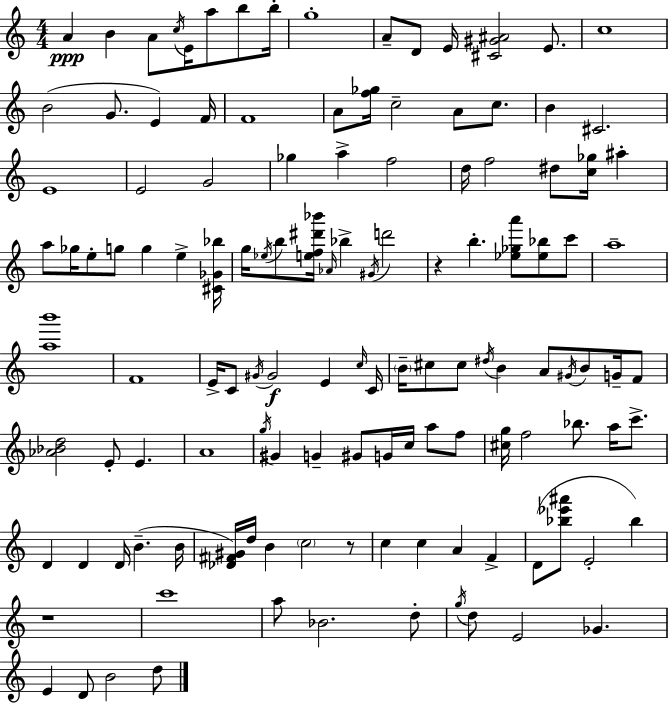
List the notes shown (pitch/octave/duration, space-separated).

A4/q B4/q A4/e {C5/s} E4/s A5/e B5/e B5/s G5/w A4/e D4/e E4/s [C#4,G#4,A#4]/h E4/e. C5/w B4/h G4/e. E4/q F4/s F4/w A4/e [F5,Gb5]/s C5/h A4/e C5/e. B4/q C#4/h. E4/w E4/h G4/h Gb5/q A5/q F5/h D5/s F5/h D#5/e [C5,Gb5]/s A#5/q A5/e Gb5/s E5/e G5/e G5/q E5/q [C#4,Gb4,Bb5]/s G5/s {Eb5/s} B5/e [E5,F5,D#6,Bb6]/s {Ab4/s} Bb5/q {G#4/s} D6/h R/q B5/q. [Eb5,Gb5,A6]/e [Eb5,Bb5]/e C6/e A5/w [A5,B6]/w F4/w E4/s C4/e {G#4/s} G#4/h E4/q {C5/s} C4/s B4/s C#5/e C#5/e {D#5/s} B4/q A4/e {G#4/s} B4/e G4/s F4/e [Ab4,Bb4,D5]/h E4/e E4/q. A4/w {G5/s} G#4/q G4/q G#4/e G4/s C5/s A5/e F5/e [C#5,G5]/s F5/h Bb5/e. A5/s C6/e. D4/q D4/q D4/s B4/q. B4/s [Db4,F#4,G#4]/s D5/s B4/q C5/h R/e C5/q C5/q A4/q F4/q D4/e [Bb5,Eb6,A#6]/e E4/h Bb5/q R/w C6/w A5/e Bb4/h. D5/e {G5/s} D5/e E4/h Gb4/q. E4/q D4/e B4/h D5/e